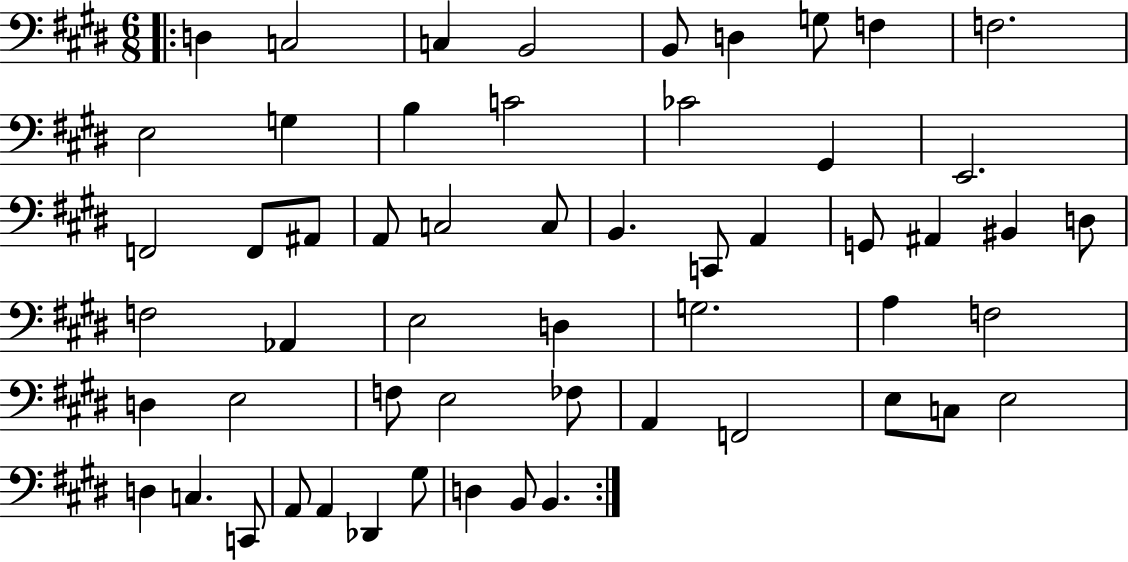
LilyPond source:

{
  \clef bass
  \numericTimeSignature
  \time 6/8
  \key e \major
  \repeat volta 2 { \bar ".|:" d4 c2 | c4 b,2 | b,8 d4 g8 f4 | f2. | \break e2 g4 | b4 c'2 | ces'2 gis,4 | e,2. | \break f,2 f,8 ais,8 | a,8 c2 c8 | b,4. c,8 a,4 | g,8 ais,4 bis,4 d8 | \break f2 aes,4 | e2 d4 | g2. | a4 f2 | \break d4 e2 | f8 e2 fes8 | a,4 f,2 | e8 c8 e2 | \break d4 c4. c,8 | a,8 a,4 des,4 gis8 | d4 b,8 b,4. | }
}